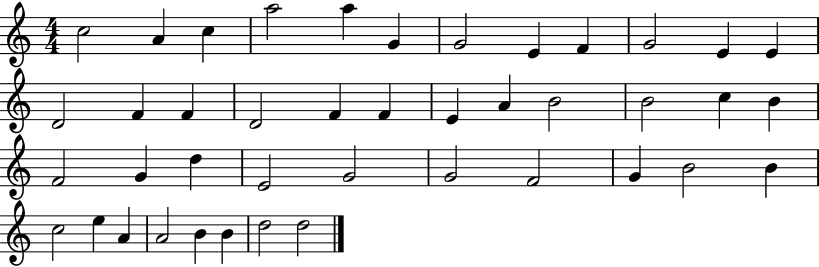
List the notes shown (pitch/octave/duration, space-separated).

C5/h A4/q C5/q A5/h A5/q G4/q G4/h E4/q F4/q G4/h E4/q E4/q D4/h F4/q F4/q D4/h F4/q F4/q E4/q A4/q B4/h B4/h C5/q B4/q F4/h G4/q D5/q E4/h G4/h G4/h F4/h G4/q B4/h B4/q C5/h E5/q A4/q A4/h B4/q B4/q D5/h D5/h